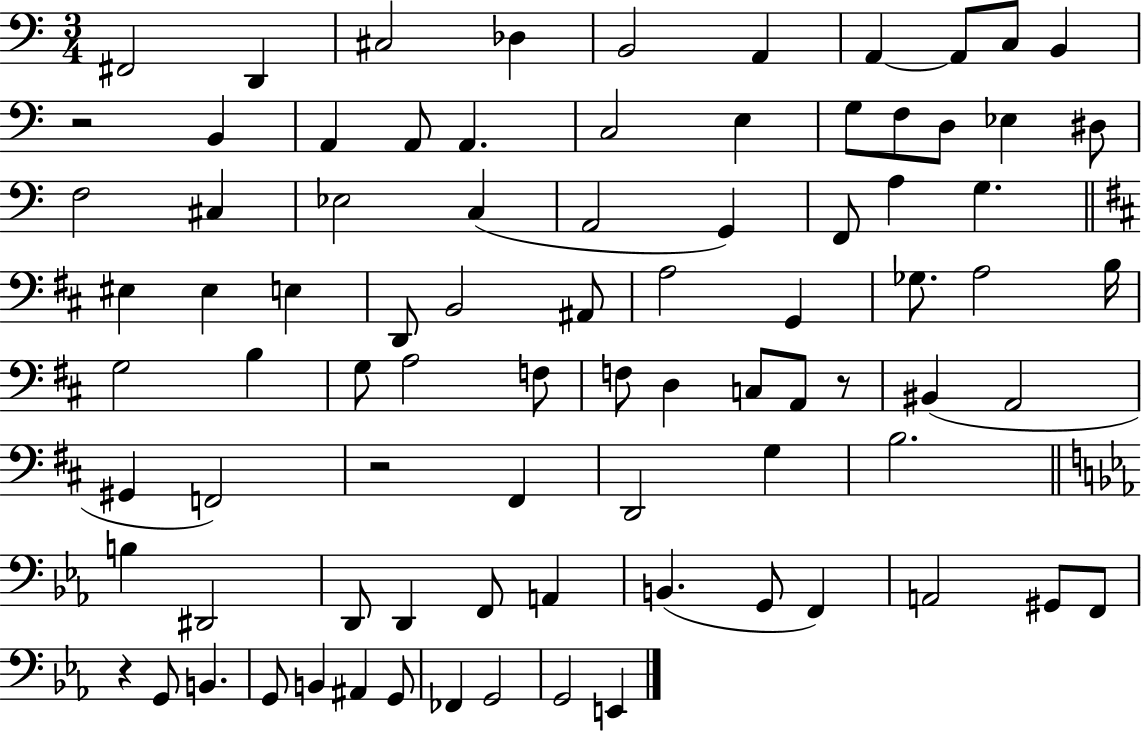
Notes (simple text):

F#2/h D2/q C#3/h Db3/q B2/h A2/q A2/q A2/e C3/e B2/q R/h B2/q A2/q A2/e A2/q. C3/h E3/q G3/e F3/e D3/e Eb3/q D#3/e F3/h C#3/q Eb3/h C3/q A2/h G2/q F2/e A3/q G3/q. E#3/q E#3/q E3/q D2/e B2/h A#2/e A3/h G2/q Gb3/e. A3/h B3/s G3/h B3/q G3/e A3/h F3/e F3/e D3/q C3/e A2/e R/e B#2/q A2/h G#2/q F2/h R/h F#2/q D2/h G3/q B3/h. B3/q D#2/h D2/e D2/q F2/e A2/q B2/q. G2/e F2/q A2/h G#2/e F2/e R/q G2/e B2/q. G2/e B2/q A#2/q G2/e Fb2/q G2/h G2/h E2/q